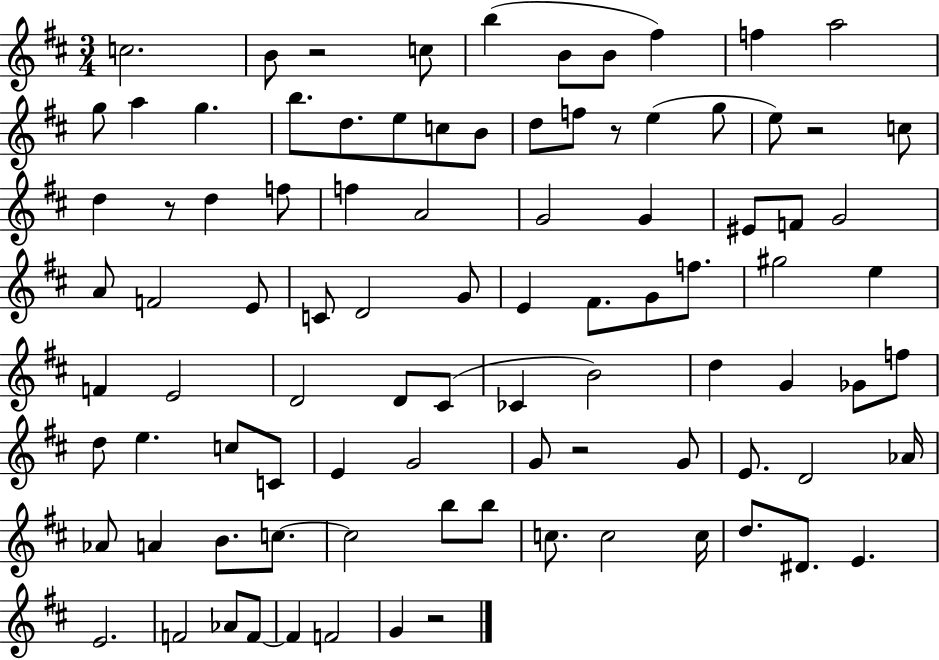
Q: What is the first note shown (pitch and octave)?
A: C5